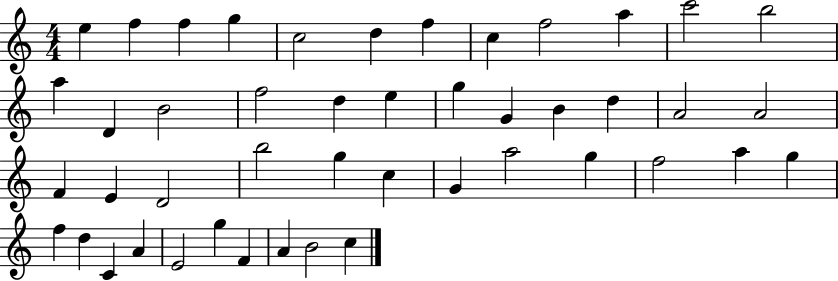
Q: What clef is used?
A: treble